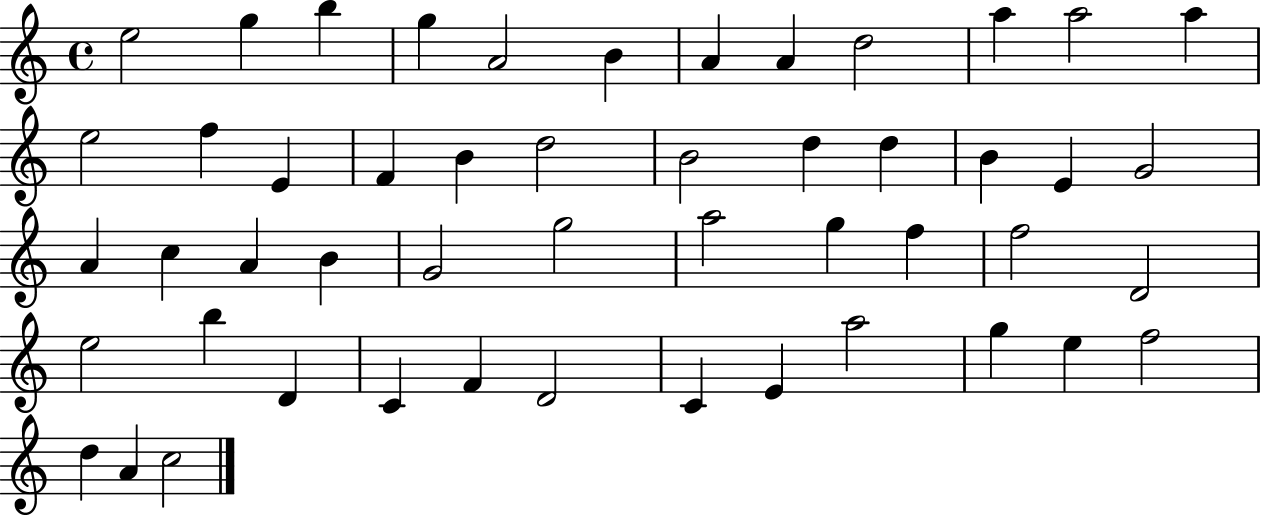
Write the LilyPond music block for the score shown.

{
  \clef treble
  \time 4/4
  \defaultTimeSignature
  \key c \major
  e''2 g''4 b''4 | g''4 a'2 b'4 | a'4 a'4 d''2 | a''4 a''2 a''4 | \break e''2 f''4 e'4 | f'4 b'4 d''2 | b'2 d''4 d''4 | b'4 e'4 g'2 | \break a'4 c''4 a'4 b'4 | g'2 g''2 | a''2 g''4 f''4 | f''2 d'2 | \break e''2 b''4 d'4 | c'4 f'4 d'2 | c'4 e'4 a''2 | g''4 e''4 f''2 | \break d''4 a'4 c''2 | \bar "|."
}